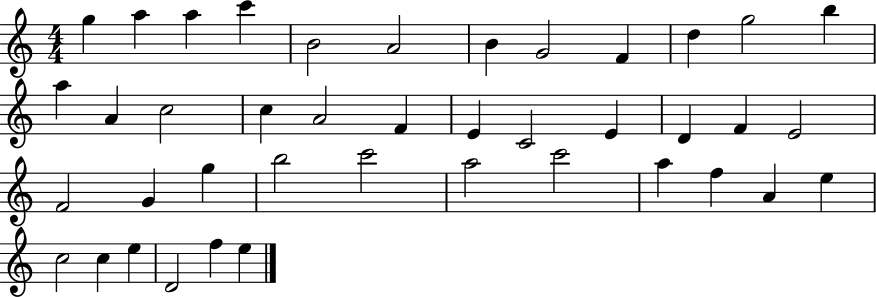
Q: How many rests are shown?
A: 0